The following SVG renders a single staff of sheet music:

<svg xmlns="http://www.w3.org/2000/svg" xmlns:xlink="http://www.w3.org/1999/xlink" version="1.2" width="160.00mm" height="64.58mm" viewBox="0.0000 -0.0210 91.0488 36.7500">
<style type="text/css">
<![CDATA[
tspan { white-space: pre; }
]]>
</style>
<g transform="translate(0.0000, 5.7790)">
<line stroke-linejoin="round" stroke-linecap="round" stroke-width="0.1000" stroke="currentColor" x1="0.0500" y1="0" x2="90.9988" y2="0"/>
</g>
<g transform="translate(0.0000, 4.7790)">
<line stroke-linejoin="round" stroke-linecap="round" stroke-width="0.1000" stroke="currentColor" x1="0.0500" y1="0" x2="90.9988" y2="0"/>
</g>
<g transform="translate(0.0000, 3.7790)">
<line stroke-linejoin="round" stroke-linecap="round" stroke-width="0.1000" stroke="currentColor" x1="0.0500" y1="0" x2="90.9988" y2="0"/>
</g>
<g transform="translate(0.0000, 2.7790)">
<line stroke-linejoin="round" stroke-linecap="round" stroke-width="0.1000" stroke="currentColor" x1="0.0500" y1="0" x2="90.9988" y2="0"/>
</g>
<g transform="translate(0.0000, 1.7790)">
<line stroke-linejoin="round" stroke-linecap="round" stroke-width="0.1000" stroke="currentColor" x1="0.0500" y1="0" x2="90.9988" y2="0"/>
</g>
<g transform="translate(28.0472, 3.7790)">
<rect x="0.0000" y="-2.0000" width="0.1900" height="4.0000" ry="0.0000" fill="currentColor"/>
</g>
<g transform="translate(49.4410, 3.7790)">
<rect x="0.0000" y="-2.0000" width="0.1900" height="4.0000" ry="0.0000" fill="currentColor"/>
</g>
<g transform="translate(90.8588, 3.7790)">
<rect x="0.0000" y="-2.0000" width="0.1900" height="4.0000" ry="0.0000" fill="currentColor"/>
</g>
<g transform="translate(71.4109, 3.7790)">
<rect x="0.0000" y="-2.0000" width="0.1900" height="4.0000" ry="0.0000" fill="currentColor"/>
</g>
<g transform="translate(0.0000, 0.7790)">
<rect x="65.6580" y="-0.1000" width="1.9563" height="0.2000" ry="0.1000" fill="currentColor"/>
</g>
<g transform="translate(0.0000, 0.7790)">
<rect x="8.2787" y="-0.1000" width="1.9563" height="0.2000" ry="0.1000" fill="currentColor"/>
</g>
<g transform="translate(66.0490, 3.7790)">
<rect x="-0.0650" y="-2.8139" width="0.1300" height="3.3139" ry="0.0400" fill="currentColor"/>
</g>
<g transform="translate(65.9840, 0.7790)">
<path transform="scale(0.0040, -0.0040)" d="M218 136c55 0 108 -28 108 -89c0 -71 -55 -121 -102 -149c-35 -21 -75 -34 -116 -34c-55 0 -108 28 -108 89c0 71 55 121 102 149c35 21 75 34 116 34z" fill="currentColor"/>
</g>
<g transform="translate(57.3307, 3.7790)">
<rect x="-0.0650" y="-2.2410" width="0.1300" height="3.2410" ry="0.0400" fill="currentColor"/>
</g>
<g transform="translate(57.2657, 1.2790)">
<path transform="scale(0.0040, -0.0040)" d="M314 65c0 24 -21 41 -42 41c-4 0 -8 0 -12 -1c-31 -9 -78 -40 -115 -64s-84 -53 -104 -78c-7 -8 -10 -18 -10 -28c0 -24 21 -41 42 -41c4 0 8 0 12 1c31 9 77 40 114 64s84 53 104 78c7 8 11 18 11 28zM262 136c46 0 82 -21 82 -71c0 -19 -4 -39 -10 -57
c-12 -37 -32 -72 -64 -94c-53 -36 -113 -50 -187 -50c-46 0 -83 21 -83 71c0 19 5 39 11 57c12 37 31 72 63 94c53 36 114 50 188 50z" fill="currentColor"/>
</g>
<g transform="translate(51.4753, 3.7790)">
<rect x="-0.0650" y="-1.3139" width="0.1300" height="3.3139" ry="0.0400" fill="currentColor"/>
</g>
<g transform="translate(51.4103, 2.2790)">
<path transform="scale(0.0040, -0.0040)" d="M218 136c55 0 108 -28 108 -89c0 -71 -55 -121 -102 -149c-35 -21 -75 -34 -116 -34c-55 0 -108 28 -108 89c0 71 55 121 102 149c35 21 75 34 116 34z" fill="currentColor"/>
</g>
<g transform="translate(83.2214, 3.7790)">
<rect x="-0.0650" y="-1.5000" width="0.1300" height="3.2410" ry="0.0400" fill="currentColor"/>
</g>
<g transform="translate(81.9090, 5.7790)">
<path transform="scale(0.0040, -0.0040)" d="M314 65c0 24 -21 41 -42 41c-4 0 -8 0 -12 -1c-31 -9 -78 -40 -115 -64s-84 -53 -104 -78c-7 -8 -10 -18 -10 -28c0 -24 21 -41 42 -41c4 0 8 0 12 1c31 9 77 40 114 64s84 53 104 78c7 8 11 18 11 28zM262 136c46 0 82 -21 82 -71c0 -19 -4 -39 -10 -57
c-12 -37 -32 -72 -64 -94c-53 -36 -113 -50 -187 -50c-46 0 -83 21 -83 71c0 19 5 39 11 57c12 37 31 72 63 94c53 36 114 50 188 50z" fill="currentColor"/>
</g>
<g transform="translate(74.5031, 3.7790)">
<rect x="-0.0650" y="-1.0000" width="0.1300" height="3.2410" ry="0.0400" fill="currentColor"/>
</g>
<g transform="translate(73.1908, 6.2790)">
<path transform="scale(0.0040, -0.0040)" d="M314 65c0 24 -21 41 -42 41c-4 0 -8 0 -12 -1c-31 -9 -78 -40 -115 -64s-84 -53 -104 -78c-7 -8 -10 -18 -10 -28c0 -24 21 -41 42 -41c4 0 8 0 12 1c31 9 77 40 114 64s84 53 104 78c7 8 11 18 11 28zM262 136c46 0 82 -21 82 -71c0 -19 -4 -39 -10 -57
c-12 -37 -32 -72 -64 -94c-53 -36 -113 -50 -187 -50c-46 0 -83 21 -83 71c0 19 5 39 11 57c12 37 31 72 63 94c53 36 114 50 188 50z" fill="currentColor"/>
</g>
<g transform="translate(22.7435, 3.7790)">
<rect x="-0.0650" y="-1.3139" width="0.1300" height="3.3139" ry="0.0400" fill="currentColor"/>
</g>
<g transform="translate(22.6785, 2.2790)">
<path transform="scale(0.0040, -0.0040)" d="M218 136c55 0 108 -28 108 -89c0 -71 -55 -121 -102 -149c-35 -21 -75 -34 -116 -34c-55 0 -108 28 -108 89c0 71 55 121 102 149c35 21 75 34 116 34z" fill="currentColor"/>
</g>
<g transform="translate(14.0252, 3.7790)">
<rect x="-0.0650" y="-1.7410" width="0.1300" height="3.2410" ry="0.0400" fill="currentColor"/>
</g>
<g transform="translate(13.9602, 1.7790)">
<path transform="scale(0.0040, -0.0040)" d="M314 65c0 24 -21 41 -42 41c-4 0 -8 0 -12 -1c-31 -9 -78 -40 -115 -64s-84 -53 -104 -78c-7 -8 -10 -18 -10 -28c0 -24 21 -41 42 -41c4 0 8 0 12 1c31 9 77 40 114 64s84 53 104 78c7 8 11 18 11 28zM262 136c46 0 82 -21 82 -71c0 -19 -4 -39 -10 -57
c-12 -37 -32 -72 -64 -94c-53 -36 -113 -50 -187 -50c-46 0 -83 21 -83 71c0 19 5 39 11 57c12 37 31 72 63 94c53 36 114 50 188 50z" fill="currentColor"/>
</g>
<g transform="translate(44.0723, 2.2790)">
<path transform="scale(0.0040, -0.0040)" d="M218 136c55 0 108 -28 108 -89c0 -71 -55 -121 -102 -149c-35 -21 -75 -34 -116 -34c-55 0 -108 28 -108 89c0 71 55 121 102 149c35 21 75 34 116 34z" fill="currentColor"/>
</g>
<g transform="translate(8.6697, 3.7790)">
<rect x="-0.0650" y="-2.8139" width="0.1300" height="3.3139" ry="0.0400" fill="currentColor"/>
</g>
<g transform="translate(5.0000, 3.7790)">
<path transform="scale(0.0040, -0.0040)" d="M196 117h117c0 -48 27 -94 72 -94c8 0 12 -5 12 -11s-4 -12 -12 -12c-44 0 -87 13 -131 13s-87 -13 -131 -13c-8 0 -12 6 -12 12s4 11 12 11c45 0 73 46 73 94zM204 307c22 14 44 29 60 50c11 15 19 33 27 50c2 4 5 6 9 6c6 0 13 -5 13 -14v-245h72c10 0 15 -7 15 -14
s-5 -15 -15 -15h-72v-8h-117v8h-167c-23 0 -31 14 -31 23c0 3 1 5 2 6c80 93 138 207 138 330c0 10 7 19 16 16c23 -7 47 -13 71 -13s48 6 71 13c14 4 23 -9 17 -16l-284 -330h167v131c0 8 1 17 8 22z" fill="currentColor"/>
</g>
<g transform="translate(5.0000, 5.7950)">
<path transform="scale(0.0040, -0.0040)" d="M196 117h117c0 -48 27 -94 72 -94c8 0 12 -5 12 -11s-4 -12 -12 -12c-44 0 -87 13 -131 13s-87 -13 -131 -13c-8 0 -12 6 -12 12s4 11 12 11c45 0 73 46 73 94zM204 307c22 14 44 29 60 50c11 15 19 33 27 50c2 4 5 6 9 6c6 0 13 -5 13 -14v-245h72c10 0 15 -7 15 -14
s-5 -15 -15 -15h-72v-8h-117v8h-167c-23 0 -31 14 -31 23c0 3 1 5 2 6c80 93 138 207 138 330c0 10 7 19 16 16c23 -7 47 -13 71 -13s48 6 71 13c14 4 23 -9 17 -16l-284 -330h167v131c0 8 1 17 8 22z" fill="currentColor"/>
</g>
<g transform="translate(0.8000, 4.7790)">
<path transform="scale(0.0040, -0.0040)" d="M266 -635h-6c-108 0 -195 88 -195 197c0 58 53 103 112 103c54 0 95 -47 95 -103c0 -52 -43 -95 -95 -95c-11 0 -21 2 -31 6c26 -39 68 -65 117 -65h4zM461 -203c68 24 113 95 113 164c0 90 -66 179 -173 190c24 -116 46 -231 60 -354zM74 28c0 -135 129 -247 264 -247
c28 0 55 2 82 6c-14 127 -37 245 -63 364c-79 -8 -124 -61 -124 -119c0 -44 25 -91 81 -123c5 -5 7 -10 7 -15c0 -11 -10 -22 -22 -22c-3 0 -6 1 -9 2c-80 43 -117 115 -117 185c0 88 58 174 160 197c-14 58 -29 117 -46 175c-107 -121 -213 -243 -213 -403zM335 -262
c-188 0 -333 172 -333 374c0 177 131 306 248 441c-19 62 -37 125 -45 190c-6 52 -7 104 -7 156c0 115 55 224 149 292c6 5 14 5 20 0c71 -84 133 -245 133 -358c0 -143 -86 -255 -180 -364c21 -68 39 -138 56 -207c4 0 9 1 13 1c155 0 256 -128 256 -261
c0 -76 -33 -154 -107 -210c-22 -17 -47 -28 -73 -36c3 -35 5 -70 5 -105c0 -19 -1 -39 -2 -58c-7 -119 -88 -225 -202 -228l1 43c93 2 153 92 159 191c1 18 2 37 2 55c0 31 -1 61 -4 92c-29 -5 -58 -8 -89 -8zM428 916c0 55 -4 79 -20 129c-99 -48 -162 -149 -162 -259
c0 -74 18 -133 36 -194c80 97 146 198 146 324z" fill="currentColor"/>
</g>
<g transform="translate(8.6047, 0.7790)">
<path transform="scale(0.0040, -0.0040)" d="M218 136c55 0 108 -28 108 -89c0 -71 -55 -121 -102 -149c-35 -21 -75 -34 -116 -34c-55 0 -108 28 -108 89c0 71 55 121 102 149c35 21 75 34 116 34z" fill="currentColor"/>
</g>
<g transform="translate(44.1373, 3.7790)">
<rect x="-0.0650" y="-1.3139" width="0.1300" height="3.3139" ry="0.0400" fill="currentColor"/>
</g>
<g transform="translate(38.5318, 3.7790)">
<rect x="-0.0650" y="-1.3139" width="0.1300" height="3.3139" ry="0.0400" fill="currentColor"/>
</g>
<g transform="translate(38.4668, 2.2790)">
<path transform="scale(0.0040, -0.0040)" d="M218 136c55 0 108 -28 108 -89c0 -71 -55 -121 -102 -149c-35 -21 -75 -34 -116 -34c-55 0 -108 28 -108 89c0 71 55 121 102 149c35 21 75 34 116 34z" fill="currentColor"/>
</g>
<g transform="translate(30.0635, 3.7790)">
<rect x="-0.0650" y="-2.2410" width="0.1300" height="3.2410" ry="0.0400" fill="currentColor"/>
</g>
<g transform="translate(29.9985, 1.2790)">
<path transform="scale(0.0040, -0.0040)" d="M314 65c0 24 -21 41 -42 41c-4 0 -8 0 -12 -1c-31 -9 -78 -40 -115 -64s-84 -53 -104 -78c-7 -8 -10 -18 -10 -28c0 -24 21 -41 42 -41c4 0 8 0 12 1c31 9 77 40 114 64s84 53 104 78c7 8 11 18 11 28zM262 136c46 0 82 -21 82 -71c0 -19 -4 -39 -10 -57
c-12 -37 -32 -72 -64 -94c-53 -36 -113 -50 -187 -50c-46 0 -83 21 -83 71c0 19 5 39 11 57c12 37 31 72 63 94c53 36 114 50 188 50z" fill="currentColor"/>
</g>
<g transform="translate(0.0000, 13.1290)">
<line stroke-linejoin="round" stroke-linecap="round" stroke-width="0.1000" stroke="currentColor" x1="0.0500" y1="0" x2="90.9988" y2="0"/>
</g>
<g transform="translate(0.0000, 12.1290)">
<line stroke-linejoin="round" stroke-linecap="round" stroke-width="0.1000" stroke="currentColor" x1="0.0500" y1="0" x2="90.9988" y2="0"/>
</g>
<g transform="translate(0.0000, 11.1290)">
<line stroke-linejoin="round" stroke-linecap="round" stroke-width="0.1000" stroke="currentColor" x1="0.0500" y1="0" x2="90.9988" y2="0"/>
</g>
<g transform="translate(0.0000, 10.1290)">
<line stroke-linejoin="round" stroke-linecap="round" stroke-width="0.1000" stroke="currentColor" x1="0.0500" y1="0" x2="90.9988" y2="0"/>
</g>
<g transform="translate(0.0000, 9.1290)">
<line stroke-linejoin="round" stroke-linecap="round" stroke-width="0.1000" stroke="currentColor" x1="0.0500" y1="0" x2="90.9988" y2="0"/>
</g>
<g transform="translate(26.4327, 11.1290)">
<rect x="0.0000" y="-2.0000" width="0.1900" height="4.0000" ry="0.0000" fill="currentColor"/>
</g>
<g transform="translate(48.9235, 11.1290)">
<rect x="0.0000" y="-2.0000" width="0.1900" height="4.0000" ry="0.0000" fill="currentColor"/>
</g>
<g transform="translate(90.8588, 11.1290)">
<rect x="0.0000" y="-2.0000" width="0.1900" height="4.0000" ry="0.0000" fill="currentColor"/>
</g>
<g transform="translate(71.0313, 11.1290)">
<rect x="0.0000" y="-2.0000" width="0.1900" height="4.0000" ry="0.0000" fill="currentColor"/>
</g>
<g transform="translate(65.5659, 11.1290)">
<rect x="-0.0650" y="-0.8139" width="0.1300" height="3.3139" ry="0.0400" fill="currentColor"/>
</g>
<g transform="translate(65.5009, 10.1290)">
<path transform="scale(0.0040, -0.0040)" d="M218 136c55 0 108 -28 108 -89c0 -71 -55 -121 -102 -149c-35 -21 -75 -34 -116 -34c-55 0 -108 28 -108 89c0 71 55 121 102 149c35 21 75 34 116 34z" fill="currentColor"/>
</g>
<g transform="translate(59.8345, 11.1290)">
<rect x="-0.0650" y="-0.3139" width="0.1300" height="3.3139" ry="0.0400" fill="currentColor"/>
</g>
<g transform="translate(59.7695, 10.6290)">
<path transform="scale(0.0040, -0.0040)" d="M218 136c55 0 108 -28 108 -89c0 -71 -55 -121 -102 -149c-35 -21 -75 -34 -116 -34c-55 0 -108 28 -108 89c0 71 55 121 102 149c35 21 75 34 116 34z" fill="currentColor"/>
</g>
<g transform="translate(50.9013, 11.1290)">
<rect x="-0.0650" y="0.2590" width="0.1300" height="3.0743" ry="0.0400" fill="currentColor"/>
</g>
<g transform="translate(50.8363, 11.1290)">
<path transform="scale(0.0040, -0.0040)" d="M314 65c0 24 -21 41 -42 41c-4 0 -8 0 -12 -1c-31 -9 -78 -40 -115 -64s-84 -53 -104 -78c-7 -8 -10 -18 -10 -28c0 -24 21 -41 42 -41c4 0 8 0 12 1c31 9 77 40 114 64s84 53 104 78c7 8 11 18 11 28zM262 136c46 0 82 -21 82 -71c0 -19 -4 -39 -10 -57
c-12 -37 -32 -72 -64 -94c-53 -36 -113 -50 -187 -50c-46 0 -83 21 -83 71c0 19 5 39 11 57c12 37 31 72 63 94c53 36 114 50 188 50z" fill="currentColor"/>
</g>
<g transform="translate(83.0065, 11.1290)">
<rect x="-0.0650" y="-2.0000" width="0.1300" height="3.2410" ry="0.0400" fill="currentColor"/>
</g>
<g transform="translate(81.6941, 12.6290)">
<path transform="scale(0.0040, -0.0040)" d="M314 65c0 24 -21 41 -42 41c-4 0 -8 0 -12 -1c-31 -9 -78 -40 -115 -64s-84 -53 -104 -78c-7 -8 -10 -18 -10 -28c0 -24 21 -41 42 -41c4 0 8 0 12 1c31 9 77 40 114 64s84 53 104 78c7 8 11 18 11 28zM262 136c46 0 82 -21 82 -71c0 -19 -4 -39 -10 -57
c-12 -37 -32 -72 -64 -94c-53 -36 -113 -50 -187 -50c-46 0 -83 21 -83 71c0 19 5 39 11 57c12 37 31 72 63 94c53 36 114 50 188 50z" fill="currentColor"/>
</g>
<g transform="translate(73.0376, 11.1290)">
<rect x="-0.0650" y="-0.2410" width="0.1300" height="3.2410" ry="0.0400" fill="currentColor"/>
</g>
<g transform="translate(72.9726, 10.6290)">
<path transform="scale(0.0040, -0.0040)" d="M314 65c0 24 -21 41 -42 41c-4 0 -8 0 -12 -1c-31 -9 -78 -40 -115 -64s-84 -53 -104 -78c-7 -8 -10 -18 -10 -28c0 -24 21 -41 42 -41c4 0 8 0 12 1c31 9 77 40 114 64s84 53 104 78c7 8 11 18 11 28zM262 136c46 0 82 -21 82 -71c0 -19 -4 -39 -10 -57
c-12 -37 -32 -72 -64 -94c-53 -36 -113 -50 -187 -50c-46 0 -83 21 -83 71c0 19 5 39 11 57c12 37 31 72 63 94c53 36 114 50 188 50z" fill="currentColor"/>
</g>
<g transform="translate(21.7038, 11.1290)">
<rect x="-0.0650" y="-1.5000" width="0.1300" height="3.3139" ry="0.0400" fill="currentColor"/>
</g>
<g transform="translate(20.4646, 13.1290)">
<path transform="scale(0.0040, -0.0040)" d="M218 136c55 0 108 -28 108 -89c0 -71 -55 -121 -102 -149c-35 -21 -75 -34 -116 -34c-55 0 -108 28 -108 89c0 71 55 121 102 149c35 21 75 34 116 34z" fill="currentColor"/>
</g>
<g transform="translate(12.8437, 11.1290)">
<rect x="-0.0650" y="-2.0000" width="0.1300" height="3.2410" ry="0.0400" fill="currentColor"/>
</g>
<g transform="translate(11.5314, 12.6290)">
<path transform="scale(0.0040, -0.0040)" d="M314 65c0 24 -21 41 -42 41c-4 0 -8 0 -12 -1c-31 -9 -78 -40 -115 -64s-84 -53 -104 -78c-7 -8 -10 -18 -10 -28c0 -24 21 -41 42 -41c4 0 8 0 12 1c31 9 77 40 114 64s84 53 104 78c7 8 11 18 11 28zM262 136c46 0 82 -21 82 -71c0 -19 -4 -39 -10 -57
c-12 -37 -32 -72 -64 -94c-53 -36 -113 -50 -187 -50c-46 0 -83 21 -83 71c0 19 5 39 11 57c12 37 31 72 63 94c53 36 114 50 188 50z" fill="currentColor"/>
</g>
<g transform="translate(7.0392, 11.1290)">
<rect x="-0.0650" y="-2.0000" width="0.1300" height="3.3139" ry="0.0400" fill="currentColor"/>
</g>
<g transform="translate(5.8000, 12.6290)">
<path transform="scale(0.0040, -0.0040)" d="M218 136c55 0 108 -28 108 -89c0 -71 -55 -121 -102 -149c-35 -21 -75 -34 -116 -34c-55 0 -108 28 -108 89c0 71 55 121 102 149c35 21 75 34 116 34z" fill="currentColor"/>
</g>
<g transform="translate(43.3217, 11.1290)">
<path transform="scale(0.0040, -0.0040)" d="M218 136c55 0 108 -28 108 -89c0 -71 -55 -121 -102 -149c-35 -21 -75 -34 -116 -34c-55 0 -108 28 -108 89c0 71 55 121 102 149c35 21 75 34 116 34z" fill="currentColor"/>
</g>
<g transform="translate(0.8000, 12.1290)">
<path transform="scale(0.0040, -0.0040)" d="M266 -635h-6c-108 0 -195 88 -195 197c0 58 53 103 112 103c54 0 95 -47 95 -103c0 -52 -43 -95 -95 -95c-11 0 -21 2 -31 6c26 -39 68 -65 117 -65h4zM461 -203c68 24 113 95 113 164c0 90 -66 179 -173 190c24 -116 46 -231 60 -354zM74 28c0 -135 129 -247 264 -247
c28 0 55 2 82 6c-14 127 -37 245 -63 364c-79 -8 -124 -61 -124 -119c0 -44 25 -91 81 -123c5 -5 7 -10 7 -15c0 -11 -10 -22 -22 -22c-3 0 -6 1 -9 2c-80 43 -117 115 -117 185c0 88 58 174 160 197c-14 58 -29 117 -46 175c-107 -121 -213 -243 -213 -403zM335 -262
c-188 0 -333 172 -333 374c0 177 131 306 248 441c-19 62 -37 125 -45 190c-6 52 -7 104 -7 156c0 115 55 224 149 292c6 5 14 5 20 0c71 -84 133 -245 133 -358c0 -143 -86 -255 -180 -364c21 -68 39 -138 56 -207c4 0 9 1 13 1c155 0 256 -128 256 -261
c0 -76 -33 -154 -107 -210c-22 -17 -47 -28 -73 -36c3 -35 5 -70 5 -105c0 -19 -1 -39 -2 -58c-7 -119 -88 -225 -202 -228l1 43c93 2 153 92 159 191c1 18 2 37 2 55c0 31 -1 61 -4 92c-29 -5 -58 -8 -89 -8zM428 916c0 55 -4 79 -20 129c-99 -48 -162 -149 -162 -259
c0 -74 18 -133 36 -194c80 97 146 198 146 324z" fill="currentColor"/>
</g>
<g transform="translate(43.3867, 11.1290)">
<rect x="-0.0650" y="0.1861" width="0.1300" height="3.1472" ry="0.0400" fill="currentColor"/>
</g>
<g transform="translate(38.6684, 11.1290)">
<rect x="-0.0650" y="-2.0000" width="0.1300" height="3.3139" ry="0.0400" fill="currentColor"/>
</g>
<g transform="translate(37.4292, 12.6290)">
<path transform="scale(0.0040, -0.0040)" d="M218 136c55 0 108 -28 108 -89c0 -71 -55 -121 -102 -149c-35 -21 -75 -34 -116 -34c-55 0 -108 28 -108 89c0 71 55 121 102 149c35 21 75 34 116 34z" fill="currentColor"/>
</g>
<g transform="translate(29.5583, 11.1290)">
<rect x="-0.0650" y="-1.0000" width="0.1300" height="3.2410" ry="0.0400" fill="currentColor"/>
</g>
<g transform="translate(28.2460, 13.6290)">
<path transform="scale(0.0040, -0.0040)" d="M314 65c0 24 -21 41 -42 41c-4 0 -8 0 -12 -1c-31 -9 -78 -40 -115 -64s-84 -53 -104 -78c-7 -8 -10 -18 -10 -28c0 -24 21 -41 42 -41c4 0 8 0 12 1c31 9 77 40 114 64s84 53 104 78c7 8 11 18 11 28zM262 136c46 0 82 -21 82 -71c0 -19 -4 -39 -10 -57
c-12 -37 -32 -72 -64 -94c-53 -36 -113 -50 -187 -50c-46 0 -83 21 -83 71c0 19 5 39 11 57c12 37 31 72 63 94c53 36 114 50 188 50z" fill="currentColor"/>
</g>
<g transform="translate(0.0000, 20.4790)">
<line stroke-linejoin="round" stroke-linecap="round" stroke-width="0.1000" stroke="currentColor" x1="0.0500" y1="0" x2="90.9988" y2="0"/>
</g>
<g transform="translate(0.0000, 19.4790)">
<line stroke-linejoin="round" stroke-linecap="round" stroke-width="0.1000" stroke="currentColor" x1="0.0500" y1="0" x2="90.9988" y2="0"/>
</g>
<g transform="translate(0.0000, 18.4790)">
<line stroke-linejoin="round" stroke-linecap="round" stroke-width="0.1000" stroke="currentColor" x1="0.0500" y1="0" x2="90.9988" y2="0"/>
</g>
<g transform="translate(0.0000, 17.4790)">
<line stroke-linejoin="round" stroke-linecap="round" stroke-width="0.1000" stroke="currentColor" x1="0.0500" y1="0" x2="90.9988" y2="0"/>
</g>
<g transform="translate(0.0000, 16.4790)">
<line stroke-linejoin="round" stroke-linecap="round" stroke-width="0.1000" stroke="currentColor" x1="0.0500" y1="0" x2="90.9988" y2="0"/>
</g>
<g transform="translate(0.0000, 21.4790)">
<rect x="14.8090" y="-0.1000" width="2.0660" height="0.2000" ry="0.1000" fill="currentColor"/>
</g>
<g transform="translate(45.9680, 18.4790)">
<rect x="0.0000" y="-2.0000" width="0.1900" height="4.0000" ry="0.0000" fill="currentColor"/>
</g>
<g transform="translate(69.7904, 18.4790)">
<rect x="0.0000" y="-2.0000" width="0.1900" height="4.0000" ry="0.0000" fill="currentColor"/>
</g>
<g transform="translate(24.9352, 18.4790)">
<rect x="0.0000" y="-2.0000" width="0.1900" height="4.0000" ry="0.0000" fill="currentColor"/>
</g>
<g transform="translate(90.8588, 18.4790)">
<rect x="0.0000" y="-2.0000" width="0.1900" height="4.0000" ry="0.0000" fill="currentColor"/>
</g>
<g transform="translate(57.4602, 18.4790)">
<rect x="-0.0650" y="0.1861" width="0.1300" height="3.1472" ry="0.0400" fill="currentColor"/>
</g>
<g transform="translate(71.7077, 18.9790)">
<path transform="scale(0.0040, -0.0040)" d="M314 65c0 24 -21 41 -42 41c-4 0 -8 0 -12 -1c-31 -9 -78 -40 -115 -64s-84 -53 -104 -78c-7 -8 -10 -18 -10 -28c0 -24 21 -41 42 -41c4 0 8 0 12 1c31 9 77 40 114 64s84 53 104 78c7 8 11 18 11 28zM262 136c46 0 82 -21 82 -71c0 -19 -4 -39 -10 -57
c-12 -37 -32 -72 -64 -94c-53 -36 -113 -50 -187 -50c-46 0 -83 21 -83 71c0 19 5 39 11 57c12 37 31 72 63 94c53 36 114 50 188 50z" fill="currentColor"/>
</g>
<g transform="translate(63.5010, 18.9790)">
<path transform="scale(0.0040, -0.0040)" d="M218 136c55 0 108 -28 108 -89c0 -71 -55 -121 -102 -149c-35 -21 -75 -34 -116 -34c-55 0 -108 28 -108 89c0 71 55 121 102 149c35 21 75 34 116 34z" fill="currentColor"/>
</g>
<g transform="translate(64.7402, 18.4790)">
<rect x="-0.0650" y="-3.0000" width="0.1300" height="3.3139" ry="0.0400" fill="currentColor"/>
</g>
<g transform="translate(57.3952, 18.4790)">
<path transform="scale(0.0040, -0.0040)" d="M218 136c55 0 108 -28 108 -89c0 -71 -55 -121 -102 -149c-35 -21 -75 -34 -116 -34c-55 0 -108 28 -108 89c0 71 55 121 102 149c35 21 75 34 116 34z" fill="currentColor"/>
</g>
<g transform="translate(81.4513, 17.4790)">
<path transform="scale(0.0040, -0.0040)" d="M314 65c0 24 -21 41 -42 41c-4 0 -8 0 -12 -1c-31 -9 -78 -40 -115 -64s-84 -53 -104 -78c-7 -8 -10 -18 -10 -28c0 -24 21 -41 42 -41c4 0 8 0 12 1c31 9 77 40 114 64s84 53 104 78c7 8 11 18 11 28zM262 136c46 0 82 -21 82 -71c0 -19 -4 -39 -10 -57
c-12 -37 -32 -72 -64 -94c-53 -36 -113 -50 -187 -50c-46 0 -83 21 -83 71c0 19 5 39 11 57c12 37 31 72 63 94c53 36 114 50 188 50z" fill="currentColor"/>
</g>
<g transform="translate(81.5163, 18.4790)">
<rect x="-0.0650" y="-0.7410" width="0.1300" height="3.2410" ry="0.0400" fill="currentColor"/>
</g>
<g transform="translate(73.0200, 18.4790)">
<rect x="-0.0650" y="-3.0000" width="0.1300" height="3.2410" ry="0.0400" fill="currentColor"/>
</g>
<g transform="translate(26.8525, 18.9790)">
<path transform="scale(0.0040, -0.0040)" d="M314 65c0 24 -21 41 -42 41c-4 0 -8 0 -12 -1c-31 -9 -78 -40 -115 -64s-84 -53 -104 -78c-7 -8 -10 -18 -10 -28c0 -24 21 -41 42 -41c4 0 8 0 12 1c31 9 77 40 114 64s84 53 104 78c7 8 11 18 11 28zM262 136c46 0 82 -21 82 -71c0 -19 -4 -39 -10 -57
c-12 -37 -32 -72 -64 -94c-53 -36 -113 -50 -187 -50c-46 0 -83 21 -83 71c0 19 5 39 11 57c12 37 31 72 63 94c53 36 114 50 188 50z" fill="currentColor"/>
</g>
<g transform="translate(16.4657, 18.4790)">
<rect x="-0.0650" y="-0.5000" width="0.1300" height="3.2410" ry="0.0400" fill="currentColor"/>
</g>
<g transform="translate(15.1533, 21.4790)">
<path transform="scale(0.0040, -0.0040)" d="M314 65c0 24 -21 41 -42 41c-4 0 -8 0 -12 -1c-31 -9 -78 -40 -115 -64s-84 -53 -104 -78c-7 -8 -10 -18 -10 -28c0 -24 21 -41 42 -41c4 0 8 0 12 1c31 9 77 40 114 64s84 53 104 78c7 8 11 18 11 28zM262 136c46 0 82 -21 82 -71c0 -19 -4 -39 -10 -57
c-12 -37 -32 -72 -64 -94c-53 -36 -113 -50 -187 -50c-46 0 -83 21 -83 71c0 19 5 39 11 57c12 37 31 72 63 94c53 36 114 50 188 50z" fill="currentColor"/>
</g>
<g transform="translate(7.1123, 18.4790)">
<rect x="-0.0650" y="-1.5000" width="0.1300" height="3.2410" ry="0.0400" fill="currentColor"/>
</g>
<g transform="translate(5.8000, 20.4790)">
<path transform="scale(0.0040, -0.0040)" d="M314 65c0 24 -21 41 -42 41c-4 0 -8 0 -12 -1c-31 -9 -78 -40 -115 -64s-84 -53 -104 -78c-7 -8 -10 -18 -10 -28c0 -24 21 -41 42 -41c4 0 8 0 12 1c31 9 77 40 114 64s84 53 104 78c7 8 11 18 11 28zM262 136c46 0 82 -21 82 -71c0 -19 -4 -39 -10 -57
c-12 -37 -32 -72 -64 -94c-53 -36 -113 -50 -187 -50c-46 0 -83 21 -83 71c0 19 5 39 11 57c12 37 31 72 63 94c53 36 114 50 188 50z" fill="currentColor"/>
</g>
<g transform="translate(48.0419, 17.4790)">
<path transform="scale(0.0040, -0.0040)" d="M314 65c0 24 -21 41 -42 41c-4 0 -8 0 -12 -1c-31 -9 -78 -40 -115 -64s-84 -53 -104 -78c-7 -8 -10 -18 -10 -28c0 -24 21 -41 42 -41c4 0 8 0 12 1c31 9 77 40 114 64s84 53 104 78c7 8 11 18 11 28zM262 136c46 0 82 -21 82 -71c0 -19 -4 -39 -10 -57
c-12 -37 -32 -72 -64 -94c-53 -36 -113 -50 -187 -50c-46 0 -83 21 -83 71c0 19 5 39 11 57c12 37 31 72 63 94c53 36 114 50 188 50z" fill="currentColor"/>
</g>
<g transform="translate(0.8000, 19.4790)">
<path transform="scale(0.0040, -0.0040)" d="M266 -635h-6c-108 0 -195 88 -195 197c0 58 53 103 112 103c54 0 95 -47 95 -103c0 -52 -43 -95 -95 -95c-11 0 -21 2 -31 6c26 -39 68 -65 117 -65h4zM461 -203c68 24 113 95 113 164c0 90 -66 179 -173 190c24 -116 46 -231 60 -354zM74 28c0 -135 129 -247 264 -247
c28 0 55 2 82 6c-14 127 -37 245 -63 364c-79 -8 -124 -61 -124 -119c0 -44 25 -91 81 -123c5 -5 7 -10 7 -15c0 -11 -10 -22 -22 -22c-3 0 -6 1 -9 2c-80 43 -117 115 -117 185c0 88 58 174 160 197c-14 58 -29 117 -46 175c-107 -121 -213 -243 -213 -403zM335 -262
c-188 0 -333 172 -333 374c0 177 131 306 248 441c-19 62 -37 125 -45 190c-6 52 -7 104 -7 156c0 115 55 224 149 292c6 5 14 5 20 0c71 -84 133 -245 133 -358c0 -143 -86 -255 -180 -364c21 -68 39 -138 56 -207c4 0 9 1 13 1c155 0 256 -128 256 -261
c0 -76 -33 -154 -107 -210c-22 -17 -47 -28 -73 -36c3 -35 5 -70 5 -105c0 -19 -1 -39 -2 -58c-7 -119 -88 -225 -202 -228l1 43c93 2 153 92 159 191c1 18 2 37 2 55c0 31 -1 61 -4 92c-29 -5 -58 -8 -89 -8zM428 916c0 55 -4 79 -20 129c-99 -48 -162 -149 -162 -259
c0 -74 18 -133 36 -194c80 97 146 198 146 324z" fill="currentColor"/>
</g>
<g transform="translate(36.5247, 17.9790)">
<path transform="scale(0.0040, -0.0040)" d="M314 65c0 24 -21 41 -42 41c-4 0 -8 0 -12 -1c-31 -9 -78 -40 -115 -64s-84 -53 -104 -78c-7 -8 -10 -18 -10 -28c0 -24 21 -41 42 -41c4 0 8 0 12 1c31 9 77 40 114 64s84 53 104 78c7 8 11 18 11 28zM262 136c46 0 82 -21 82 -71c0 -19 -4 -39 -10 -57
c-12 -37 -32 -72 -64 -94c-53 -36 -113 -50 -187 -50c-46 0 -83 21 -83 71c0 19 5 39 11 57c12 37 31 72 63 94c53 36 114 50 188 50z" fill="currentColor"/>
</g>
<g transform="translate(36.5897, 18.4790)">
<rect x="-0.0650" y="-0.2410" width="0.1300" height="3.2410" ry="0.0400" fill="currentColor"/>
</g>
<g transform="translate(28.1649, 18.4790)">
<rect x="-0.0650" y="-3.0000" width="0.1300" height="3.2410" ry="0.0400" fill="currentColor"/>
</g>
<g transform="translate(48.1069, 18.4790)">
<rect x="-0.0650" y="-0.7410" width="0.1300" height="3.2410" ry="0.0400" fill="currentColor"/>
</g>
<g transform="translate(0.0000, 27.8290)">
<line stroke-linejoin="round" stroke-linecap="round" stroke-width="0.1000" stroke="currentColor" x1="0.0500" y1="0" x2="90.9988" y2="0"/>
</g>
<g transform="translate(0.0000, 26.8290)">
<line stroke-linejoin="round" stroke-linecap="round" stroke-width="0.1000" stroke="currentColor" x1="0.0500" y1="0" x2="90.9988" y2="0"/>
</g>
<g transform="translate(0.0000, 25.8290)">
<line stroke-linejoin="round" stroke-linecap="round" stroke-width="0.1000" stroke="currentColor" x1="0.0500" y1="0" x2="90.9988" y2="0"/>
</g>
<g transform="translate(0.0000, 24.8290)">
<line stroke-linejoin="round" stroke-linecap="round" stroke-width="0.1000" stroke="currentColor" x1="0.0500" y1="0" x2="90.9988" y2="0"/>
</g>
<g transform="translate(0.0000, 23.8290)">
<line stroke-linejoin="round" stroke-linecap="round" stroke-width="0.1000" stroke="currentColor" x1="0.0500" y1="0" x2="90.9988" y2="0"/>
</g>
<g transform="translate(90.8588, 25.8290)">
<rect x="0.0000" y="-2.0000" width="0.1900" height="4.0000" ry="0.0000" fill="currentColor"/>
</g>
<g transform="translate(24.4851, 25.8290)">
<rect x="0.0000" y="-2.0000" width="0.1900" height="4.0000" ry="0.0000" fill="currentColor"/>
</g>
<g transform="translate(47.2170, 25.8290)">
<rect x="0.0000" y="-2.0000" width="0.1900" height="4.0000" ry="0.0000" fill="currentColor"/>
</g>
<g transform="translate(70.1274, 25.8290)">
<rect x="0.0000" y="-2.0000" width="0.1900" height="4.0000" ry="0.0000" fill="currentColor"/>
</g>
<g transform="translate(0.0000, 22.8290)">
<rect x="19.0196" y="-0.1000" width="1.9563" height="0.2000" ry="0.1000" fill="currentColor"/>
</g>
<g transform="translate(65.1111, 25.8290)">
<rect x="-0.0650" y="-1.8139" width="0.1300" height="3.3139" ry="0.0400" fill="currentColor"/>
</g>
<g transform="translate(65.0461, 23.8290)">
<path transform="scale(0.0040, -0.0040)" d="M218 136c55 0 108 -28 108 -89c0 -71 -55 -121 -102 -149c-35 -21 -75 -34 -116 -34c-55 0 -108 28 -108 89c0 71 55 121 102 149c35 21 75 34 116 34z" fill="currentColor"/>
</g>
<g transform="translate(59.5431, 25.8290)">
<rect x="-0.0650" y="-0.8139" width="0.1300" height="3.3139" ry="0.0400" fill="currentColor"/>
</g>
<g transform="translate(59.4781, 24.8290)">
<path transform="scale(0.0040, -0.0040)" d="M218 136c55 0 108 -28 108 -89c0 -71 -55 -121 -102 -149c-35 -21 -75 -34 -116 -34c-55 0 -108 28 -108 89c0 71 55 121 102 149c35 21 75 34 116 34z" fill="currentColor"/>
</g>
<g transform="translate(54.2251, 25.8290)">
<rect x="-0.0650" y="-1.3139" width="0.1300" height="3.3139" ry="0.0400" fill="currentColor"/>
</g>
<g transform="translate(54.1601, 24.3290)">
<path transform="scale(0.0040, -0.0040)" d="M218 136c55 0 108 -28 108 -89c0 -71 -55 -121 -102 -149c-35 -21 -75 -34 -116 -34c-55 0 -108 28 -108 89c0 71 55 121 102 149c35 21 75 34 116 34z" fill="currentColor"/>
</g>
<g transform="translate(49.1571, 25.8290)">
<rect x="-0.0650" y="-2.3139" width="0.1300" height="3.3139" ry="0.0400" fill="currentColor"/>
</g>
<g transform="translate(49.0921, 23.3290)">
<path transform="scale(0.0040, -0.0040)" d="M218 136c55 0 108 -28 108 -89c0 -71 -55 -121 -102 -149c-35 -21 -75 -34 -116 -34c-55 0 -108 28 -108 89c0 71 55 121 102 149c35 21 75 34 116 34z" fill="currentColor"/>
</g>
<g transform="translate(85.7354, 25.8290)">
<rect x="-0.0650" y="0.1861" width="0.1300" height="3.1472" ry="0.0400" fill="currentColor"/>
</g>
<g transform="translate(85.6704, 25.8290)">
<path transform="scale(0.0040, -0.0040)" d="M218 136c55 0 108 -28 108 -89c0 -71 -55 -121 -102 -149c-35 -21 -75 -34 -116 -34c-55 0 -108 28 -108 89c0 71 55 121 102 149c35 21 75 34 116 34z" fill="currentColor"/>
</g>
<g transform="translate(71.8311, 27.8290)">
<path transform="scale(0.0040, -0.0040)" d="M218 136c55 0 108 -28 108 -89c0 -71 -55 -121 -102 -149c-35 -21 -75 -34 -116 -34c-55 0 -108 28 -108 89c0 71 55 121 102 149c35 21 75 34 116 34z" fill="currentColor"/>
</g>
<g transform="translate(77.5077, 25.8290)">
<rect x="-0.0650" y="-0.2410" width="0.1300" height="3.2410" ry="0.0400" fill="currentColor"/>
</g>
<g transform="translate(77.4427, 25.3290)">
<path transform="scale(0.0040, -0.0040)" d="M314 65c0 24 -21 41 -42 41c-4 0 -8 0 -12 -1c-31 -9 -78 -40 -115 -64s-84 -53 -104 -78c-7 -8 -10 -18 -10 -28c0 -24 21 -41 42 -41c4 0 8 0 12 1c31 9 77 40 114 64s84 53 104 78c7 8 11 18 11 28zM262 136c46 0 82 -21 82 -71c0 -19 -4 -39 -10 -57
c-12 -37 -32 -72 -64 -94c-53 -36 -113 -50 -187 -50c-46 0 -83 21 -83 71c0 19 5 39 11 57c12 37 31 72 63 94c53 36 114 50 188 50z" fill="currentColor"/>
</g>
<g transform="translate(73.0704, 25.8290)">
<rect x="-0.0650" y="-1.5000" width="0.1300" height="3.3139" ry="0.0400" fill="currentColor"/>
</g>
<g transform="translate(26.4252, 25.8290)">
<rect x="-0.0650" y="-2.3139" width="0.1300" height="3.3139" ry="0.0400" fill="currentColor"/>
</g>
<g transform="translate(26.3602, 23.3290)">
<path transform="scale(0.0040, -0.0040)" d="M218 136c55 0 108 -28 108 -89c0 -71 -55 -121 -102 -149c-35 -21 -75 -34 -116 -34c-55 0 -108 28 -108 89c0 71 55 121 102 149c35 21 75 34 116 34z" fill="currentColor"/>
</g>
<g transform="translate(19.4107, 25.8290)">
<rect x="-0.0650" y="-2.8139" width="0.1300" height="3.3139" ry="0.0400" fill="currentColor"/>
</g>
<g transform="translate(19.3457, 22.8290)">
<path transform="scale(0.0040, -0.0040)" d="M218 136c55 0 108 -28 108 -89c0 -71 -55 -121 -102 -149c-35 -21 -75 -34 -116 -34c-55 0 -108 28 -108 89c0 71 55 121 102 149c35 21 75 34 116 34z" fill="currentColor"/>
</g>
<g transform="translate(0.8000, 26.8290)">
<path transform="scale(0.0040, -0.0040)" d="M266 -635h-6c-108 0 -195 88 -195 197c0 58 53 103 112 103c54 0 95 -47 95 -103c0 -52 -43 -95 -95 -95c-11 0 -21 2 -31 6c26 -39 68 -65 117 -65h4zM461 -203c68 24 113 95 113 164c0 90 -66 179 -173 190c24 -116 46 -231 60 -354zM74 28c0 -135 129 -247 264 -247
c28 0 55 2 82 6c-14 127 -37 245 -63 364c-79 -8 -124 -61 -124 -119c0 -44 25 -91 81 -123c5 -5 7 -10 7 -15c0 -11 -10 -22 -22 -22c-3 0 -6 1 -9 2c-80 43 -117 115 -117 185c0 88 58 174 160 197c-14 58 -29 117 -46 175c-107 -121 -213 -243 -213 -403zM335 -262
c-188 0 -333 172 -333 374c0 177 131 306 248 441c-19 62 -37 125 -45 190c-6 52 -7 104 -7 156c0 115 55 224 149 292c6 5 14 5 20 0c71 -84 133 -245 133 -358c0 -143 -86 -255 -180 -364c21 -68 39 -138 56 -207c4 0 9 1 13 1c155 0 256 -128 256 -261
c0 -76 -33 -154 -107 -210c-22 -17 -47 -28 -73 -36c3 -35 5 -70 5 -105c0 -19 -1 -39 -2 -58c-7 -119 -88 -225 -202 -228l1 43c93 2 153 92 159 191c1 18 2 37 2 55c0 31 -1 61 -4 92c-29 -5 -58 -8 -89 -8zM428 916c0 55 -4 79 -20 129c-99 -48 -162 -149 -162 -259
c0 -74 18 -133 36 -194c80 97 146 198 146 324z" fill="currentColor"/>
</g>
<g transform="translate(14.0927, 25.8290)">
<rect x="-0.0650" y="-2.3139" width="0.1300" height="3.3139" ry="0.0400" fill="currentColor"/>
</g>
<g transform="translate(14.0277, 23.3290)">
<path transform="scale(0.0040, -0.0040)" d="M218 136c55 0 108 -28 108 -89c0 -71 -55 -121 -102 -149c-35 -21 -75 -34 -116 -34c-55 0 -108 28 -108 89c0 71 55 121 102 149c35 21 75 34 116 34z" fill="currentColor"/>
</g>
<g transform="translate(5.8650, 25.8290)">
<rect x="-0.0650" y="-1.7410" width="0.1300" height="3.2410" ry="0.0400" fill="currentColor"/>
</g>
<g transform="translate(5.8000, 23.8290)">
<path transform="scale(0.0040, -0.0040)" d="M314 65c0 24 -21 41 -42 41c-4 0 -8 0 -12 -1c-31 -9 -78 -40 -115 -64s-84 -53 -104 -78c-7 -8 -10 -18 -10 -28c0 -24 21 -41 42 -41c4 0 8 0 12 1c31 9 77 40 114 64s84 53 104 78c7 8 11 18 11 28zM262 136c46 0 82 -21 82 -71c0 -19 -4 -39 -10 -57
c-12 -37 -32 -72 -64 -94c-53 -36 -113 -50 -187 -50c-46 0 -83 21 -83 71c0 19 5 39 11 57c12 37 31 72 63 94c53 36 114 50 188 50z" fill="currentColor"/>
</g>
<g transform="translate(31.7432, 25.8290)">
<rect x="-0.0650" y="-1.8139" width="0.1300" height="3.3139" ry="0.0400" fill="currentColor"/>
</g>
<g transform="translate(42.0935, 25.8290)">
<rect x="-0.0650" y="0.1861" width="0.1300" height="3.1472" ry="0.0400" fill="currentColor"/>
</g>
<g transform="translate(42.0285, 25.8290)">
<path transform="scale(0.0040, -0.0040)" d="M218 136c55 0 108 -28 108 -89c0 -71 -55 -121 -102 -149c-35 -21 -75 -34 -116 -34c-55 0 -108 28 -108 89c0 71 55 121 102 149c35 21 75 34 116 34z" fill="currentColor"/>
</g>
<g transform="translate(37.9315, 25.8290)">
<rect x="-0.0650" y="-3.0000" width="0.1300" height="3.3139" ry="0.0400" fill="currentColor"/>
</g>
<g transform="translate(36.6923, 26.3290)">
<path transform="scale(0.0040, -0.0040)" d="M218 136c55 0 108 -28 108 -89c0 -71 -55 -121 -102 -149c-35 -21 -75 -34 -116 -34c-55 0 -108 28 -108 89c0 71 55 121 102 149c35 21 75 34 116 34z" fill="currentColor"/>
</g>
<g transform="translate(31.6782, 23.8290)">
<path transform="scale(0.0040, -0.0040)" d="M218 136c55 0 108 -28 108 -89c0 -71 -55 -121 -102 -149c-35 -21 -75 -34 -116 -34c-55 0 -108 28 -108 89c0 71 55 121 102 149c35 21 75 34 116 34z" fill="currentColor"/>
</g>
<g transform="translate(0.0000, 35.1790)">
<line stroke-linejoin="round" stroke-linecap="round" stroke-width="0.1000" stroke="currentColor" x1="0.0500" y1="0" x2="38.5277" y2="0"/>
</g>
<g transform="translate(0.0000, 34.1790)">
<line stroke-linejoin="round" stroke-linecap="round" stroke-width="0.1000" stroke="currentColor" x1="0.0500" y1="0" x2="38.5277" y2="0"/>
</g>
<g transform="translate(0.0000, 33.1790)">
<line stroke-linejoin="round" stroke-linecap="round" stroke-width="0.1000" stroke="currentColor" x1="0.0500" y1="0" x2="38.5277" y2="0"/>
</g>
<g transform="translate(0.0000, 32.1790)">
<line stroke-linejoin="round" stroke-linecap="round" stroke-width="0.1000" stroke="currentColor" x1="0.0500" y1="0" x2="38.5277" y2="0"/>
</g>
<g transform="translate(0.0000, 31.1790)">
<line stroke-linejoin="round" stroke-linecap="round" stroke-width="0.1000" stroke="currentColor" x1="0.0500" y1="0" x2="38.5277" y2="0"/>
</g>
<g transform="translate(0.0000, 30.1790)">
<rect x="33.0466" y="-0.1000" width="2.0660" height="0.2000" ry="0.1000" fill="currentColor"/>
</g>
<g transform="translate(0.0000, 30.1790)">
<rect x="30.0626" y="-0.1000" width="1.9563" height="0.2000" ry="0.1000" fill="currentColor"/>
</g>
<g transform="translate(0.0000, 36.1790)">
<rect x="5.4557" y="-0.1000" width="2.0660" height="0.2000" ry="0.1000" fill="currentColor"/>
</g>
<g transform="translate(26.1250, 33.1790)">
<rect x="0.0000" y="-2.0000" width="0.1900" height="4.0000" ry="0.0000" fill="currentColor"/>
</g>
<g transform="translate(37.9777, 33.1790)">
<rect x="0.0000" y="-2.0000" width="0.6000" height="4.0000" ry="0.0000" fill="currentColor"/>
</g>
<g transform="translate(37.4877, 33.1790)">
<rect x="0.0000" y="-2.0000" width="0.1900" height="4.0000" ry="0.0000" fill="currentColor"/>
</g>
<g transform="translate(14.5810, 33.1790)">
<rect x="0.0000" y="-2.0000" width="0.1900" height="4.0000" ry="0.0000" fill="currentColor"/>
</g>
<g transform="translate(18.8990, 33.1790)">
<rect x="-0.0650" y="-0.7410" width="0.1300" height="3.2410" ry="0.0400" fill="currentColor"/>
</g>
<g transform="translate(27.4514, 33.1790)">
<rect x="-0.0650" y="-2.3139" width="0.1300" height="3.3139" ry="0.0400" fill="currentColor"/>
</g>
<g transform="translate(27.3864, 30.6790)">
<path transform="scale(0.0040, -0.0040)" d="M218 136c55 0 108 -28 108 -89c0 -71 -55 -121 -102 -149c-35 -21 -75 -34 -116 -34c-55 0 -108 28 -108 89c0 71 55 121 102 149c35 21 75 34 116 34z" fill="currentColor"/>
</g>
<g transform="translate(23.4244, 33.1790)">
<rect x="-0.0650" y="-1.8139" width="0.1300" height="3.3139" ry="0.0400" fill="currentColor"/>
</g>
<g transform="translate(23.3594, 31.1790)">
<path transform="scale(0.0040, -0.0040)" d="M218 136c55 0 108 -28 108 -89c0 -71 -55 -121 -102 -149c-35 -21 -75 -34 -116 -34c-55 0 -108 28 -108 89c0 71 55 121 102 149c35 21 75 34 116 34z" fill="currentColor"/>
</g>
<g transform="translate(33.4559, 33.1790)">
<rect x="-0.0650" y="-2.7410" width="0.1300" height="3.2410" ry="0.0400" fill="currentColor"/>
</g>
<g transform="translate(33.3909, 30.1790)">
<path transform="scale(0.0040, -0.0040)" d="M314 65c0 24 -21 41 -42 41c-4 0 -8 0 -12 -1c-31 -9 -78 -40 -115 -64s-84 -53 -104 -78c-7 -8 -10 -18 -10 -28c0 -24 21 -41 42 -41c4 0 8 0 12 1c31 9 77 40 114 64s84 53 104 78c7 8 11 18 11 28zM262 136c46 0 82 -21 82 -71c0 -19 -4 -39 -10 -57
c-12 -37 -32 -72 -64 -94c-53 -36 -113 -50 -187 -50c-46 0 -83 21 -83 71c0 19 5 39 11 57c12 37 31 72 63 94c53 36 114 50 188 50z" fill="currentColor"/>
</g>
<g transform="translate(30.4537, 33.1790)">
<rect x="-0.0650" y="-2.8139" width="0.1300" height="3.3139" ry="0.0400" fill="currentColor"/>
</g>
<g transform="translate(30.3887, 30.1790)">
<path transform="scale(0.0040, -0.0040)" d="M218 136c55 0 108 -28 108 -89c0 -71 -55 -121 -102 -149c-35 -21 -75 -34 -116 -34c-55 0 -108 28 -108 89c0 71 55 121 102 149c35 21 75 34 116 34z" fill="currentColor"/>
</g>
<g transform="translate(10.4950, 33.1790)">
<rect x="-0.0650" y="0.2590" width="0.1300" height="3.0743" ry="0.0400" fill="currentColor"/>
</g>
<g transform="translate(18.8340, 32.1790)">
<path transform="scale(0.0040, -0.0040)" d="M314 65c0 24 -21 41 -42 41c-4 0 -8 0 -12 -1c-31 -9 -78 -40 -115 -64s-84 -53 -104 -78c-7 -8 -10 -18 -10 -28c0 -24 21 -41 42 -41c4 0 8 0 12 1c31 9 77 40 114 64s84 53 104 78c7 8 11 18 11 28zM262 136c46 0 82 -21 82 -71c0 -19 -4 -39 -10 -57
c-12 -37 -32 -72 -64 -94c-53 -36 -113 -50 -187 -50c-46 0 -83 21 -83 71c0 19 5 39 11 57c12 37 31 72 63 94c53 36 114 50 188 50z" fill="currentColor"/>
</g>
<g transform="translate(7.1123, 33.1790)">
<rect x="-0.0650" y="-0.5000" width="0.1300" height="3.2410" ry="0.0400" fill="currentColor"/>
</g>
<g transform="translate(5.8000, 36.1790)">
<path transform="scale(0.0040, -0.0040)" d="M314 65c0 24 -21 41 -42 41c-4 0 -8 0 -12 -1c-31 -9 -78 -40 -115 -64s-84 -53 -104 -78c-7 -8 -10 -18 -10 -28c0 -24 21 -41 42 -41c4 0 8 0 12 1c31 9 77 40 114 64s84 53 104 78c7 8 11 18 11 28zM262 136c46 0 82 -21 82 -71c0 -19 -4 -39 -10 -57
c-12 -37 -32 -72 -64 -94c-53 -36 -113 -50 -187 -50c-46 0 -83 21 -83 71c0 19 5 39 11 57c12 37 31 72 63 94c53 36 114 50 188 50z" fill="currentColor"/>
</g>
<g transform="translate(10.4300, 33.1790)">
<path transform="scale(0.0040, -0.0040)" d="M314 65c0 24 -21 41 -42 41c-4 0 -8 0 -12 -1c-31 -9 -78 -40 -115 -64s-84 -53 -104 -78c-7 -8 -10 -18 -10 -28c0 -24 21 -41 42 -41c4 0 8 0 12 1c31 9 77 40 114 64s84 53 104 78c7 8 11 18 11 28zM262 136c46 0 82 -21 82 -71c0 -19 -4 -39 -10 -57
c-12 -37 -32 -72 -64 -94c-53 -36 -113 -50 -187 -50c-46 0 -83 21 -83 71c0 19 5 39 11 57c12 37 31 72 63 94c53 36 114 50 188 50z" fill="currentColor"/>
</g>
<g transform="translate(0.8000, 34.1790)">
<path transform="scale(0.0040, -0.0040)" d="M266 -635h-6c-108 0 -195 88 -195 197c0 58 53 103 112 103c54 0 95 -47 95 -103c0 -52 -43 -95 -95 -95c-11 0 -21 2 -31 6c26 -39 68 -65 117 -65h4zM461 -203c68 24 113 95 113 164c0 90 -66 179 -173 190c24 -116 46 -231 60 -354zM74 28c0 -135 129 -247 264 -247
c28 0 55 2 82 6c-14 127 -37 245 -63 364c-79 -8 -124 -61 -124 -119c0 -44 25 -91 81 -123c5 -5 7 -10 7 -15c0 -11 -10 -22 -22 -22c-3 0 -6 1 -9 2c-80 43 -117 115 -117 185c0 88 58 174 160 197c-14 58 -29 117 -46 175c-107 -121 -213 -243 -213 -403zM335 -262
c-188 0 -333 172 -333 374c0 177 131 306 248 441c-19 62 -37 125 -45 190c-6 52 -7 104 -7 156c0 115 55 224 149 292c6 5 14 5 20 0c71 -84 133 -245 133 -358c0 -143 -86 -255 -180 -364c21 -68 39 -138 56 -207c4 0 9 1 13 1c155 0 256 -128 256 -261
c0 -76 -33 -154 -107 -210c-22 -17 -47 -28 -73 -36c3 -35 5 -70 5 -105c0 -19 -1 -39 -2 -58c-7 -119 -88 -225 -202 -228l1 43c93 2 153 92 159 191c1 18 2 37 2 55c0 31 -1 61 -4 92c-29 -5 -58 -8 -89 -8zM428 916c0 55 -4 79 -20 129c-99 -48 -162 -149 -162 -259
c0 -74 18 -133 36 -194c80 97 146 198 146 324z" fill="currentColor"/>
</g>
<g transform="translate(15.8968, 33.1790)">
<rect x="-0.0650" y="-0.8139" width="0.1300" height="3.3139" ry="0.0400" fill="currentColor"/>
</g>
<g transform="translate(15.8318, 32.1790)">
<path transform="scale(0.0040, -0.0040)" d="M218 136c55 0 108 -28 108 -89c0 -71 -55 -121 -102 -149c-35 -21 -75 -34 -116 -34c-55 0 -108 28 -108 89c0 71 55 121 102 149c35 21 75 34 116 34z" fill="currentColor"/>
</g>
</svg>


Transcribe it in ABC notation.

X:1
T:
M:4/4
L:1/8
K:C
a2 f4 e2 | g4 e2 e2 | e2 g4 a2 | D4 E4 |
F2 F4 E2 | D4 F2 B2 | B4 c2 d2 | c4 F4 |
E4 C4 | A4 c4 | d4 B2 A2 | A4 d4 |
f4 g2 a2 | g2 f2 A2 B2 | g2 e2 d2 f2 | E2 c4 B2 |
C4 B4 | d2 d4 f2 | g2 a2 a4 |]